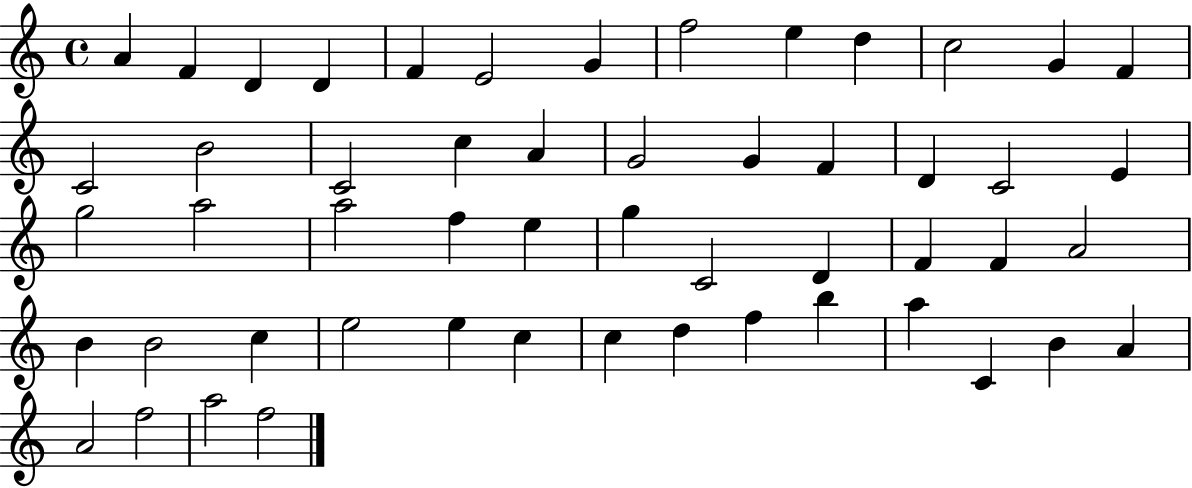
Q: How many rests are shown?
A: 0